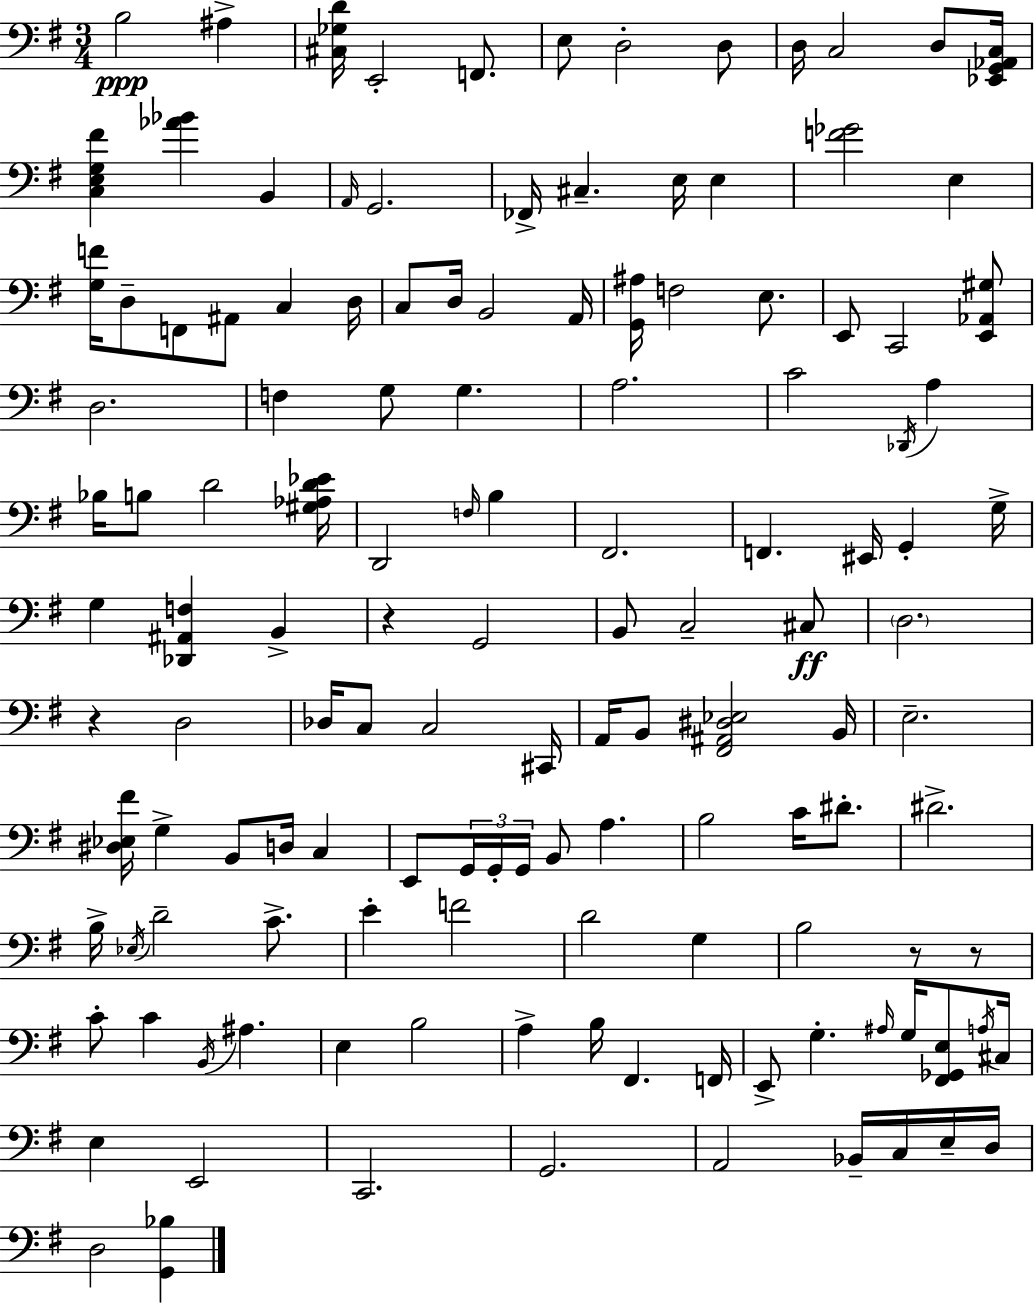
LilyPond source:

{
  \clef bass
  \numericTimeSignature
  \time 3/4
  \key g \major
  b2\ppp ais4-> | <cis ges d'>16 e,2-. f,8. | e8 d2-. d8 | d16 c2 d8 <ees, g, aes, c>16 | \break <c e g fis'>4 <aes' bes'>4 b,4 | \grace { a,16 } g,2. | fes,16-> cis4.-- e16 e4 | <f' ges'>2 e4 | \break <g f'>16 d8-- f,8 ais,8 c4 d16 | c8 d16 b,2 a,16 | <g, ais>16 f2 e8. | e,8 c,2 <e, aes, gis>8 | \break d2. | f4 g8 g4. | a2. | c'2 \acciaccatura { des,16 } a4 | \break bes16 b8 d'2 <gis aes d' ees'>16 | d,2 \grace { f16 } b4 | fis,2. | f,4. eis,16 g,4-. g16-> | \break g4 <des, ais, f>4 b,4-> | r4 g,2 | b,8 c2-- cis8\ff | \parenthesize d2. | \break r4 d2 | des16 c8 c2 cis,16 | a,16 b,8 <fis, ais, dis ees>2 b,16 | e2.-- | \break <dis ees fis'>16 g4-> b,8 d16 c4 | e,8 \tuplet 3/2 { g,16 g,16-. g,16 } b,8 a4. | b2 c'16 dis'8.-. | dis'2.-> | \break b16-> \acciaccatura { ees16 } d'2-- c'8.-> | e'4-. f'2 | d'2 g4 | b2 r8 r8 | \break c'8-. c'4 \acciaccatura { b,16 } ais4. | e4 b2 | a4-> b16 fis,4. f,16 | e,8-> g4.-. \grace { ais16 } g16 <fis, ges, e>8 \acciaccatura { a16 } cis16 | \break e4 e,2 | c,2. | g,2. | a,2 bes,16-- c16 e16-- d16 | \break d2 <g, bes>4 | \bar "|."
}